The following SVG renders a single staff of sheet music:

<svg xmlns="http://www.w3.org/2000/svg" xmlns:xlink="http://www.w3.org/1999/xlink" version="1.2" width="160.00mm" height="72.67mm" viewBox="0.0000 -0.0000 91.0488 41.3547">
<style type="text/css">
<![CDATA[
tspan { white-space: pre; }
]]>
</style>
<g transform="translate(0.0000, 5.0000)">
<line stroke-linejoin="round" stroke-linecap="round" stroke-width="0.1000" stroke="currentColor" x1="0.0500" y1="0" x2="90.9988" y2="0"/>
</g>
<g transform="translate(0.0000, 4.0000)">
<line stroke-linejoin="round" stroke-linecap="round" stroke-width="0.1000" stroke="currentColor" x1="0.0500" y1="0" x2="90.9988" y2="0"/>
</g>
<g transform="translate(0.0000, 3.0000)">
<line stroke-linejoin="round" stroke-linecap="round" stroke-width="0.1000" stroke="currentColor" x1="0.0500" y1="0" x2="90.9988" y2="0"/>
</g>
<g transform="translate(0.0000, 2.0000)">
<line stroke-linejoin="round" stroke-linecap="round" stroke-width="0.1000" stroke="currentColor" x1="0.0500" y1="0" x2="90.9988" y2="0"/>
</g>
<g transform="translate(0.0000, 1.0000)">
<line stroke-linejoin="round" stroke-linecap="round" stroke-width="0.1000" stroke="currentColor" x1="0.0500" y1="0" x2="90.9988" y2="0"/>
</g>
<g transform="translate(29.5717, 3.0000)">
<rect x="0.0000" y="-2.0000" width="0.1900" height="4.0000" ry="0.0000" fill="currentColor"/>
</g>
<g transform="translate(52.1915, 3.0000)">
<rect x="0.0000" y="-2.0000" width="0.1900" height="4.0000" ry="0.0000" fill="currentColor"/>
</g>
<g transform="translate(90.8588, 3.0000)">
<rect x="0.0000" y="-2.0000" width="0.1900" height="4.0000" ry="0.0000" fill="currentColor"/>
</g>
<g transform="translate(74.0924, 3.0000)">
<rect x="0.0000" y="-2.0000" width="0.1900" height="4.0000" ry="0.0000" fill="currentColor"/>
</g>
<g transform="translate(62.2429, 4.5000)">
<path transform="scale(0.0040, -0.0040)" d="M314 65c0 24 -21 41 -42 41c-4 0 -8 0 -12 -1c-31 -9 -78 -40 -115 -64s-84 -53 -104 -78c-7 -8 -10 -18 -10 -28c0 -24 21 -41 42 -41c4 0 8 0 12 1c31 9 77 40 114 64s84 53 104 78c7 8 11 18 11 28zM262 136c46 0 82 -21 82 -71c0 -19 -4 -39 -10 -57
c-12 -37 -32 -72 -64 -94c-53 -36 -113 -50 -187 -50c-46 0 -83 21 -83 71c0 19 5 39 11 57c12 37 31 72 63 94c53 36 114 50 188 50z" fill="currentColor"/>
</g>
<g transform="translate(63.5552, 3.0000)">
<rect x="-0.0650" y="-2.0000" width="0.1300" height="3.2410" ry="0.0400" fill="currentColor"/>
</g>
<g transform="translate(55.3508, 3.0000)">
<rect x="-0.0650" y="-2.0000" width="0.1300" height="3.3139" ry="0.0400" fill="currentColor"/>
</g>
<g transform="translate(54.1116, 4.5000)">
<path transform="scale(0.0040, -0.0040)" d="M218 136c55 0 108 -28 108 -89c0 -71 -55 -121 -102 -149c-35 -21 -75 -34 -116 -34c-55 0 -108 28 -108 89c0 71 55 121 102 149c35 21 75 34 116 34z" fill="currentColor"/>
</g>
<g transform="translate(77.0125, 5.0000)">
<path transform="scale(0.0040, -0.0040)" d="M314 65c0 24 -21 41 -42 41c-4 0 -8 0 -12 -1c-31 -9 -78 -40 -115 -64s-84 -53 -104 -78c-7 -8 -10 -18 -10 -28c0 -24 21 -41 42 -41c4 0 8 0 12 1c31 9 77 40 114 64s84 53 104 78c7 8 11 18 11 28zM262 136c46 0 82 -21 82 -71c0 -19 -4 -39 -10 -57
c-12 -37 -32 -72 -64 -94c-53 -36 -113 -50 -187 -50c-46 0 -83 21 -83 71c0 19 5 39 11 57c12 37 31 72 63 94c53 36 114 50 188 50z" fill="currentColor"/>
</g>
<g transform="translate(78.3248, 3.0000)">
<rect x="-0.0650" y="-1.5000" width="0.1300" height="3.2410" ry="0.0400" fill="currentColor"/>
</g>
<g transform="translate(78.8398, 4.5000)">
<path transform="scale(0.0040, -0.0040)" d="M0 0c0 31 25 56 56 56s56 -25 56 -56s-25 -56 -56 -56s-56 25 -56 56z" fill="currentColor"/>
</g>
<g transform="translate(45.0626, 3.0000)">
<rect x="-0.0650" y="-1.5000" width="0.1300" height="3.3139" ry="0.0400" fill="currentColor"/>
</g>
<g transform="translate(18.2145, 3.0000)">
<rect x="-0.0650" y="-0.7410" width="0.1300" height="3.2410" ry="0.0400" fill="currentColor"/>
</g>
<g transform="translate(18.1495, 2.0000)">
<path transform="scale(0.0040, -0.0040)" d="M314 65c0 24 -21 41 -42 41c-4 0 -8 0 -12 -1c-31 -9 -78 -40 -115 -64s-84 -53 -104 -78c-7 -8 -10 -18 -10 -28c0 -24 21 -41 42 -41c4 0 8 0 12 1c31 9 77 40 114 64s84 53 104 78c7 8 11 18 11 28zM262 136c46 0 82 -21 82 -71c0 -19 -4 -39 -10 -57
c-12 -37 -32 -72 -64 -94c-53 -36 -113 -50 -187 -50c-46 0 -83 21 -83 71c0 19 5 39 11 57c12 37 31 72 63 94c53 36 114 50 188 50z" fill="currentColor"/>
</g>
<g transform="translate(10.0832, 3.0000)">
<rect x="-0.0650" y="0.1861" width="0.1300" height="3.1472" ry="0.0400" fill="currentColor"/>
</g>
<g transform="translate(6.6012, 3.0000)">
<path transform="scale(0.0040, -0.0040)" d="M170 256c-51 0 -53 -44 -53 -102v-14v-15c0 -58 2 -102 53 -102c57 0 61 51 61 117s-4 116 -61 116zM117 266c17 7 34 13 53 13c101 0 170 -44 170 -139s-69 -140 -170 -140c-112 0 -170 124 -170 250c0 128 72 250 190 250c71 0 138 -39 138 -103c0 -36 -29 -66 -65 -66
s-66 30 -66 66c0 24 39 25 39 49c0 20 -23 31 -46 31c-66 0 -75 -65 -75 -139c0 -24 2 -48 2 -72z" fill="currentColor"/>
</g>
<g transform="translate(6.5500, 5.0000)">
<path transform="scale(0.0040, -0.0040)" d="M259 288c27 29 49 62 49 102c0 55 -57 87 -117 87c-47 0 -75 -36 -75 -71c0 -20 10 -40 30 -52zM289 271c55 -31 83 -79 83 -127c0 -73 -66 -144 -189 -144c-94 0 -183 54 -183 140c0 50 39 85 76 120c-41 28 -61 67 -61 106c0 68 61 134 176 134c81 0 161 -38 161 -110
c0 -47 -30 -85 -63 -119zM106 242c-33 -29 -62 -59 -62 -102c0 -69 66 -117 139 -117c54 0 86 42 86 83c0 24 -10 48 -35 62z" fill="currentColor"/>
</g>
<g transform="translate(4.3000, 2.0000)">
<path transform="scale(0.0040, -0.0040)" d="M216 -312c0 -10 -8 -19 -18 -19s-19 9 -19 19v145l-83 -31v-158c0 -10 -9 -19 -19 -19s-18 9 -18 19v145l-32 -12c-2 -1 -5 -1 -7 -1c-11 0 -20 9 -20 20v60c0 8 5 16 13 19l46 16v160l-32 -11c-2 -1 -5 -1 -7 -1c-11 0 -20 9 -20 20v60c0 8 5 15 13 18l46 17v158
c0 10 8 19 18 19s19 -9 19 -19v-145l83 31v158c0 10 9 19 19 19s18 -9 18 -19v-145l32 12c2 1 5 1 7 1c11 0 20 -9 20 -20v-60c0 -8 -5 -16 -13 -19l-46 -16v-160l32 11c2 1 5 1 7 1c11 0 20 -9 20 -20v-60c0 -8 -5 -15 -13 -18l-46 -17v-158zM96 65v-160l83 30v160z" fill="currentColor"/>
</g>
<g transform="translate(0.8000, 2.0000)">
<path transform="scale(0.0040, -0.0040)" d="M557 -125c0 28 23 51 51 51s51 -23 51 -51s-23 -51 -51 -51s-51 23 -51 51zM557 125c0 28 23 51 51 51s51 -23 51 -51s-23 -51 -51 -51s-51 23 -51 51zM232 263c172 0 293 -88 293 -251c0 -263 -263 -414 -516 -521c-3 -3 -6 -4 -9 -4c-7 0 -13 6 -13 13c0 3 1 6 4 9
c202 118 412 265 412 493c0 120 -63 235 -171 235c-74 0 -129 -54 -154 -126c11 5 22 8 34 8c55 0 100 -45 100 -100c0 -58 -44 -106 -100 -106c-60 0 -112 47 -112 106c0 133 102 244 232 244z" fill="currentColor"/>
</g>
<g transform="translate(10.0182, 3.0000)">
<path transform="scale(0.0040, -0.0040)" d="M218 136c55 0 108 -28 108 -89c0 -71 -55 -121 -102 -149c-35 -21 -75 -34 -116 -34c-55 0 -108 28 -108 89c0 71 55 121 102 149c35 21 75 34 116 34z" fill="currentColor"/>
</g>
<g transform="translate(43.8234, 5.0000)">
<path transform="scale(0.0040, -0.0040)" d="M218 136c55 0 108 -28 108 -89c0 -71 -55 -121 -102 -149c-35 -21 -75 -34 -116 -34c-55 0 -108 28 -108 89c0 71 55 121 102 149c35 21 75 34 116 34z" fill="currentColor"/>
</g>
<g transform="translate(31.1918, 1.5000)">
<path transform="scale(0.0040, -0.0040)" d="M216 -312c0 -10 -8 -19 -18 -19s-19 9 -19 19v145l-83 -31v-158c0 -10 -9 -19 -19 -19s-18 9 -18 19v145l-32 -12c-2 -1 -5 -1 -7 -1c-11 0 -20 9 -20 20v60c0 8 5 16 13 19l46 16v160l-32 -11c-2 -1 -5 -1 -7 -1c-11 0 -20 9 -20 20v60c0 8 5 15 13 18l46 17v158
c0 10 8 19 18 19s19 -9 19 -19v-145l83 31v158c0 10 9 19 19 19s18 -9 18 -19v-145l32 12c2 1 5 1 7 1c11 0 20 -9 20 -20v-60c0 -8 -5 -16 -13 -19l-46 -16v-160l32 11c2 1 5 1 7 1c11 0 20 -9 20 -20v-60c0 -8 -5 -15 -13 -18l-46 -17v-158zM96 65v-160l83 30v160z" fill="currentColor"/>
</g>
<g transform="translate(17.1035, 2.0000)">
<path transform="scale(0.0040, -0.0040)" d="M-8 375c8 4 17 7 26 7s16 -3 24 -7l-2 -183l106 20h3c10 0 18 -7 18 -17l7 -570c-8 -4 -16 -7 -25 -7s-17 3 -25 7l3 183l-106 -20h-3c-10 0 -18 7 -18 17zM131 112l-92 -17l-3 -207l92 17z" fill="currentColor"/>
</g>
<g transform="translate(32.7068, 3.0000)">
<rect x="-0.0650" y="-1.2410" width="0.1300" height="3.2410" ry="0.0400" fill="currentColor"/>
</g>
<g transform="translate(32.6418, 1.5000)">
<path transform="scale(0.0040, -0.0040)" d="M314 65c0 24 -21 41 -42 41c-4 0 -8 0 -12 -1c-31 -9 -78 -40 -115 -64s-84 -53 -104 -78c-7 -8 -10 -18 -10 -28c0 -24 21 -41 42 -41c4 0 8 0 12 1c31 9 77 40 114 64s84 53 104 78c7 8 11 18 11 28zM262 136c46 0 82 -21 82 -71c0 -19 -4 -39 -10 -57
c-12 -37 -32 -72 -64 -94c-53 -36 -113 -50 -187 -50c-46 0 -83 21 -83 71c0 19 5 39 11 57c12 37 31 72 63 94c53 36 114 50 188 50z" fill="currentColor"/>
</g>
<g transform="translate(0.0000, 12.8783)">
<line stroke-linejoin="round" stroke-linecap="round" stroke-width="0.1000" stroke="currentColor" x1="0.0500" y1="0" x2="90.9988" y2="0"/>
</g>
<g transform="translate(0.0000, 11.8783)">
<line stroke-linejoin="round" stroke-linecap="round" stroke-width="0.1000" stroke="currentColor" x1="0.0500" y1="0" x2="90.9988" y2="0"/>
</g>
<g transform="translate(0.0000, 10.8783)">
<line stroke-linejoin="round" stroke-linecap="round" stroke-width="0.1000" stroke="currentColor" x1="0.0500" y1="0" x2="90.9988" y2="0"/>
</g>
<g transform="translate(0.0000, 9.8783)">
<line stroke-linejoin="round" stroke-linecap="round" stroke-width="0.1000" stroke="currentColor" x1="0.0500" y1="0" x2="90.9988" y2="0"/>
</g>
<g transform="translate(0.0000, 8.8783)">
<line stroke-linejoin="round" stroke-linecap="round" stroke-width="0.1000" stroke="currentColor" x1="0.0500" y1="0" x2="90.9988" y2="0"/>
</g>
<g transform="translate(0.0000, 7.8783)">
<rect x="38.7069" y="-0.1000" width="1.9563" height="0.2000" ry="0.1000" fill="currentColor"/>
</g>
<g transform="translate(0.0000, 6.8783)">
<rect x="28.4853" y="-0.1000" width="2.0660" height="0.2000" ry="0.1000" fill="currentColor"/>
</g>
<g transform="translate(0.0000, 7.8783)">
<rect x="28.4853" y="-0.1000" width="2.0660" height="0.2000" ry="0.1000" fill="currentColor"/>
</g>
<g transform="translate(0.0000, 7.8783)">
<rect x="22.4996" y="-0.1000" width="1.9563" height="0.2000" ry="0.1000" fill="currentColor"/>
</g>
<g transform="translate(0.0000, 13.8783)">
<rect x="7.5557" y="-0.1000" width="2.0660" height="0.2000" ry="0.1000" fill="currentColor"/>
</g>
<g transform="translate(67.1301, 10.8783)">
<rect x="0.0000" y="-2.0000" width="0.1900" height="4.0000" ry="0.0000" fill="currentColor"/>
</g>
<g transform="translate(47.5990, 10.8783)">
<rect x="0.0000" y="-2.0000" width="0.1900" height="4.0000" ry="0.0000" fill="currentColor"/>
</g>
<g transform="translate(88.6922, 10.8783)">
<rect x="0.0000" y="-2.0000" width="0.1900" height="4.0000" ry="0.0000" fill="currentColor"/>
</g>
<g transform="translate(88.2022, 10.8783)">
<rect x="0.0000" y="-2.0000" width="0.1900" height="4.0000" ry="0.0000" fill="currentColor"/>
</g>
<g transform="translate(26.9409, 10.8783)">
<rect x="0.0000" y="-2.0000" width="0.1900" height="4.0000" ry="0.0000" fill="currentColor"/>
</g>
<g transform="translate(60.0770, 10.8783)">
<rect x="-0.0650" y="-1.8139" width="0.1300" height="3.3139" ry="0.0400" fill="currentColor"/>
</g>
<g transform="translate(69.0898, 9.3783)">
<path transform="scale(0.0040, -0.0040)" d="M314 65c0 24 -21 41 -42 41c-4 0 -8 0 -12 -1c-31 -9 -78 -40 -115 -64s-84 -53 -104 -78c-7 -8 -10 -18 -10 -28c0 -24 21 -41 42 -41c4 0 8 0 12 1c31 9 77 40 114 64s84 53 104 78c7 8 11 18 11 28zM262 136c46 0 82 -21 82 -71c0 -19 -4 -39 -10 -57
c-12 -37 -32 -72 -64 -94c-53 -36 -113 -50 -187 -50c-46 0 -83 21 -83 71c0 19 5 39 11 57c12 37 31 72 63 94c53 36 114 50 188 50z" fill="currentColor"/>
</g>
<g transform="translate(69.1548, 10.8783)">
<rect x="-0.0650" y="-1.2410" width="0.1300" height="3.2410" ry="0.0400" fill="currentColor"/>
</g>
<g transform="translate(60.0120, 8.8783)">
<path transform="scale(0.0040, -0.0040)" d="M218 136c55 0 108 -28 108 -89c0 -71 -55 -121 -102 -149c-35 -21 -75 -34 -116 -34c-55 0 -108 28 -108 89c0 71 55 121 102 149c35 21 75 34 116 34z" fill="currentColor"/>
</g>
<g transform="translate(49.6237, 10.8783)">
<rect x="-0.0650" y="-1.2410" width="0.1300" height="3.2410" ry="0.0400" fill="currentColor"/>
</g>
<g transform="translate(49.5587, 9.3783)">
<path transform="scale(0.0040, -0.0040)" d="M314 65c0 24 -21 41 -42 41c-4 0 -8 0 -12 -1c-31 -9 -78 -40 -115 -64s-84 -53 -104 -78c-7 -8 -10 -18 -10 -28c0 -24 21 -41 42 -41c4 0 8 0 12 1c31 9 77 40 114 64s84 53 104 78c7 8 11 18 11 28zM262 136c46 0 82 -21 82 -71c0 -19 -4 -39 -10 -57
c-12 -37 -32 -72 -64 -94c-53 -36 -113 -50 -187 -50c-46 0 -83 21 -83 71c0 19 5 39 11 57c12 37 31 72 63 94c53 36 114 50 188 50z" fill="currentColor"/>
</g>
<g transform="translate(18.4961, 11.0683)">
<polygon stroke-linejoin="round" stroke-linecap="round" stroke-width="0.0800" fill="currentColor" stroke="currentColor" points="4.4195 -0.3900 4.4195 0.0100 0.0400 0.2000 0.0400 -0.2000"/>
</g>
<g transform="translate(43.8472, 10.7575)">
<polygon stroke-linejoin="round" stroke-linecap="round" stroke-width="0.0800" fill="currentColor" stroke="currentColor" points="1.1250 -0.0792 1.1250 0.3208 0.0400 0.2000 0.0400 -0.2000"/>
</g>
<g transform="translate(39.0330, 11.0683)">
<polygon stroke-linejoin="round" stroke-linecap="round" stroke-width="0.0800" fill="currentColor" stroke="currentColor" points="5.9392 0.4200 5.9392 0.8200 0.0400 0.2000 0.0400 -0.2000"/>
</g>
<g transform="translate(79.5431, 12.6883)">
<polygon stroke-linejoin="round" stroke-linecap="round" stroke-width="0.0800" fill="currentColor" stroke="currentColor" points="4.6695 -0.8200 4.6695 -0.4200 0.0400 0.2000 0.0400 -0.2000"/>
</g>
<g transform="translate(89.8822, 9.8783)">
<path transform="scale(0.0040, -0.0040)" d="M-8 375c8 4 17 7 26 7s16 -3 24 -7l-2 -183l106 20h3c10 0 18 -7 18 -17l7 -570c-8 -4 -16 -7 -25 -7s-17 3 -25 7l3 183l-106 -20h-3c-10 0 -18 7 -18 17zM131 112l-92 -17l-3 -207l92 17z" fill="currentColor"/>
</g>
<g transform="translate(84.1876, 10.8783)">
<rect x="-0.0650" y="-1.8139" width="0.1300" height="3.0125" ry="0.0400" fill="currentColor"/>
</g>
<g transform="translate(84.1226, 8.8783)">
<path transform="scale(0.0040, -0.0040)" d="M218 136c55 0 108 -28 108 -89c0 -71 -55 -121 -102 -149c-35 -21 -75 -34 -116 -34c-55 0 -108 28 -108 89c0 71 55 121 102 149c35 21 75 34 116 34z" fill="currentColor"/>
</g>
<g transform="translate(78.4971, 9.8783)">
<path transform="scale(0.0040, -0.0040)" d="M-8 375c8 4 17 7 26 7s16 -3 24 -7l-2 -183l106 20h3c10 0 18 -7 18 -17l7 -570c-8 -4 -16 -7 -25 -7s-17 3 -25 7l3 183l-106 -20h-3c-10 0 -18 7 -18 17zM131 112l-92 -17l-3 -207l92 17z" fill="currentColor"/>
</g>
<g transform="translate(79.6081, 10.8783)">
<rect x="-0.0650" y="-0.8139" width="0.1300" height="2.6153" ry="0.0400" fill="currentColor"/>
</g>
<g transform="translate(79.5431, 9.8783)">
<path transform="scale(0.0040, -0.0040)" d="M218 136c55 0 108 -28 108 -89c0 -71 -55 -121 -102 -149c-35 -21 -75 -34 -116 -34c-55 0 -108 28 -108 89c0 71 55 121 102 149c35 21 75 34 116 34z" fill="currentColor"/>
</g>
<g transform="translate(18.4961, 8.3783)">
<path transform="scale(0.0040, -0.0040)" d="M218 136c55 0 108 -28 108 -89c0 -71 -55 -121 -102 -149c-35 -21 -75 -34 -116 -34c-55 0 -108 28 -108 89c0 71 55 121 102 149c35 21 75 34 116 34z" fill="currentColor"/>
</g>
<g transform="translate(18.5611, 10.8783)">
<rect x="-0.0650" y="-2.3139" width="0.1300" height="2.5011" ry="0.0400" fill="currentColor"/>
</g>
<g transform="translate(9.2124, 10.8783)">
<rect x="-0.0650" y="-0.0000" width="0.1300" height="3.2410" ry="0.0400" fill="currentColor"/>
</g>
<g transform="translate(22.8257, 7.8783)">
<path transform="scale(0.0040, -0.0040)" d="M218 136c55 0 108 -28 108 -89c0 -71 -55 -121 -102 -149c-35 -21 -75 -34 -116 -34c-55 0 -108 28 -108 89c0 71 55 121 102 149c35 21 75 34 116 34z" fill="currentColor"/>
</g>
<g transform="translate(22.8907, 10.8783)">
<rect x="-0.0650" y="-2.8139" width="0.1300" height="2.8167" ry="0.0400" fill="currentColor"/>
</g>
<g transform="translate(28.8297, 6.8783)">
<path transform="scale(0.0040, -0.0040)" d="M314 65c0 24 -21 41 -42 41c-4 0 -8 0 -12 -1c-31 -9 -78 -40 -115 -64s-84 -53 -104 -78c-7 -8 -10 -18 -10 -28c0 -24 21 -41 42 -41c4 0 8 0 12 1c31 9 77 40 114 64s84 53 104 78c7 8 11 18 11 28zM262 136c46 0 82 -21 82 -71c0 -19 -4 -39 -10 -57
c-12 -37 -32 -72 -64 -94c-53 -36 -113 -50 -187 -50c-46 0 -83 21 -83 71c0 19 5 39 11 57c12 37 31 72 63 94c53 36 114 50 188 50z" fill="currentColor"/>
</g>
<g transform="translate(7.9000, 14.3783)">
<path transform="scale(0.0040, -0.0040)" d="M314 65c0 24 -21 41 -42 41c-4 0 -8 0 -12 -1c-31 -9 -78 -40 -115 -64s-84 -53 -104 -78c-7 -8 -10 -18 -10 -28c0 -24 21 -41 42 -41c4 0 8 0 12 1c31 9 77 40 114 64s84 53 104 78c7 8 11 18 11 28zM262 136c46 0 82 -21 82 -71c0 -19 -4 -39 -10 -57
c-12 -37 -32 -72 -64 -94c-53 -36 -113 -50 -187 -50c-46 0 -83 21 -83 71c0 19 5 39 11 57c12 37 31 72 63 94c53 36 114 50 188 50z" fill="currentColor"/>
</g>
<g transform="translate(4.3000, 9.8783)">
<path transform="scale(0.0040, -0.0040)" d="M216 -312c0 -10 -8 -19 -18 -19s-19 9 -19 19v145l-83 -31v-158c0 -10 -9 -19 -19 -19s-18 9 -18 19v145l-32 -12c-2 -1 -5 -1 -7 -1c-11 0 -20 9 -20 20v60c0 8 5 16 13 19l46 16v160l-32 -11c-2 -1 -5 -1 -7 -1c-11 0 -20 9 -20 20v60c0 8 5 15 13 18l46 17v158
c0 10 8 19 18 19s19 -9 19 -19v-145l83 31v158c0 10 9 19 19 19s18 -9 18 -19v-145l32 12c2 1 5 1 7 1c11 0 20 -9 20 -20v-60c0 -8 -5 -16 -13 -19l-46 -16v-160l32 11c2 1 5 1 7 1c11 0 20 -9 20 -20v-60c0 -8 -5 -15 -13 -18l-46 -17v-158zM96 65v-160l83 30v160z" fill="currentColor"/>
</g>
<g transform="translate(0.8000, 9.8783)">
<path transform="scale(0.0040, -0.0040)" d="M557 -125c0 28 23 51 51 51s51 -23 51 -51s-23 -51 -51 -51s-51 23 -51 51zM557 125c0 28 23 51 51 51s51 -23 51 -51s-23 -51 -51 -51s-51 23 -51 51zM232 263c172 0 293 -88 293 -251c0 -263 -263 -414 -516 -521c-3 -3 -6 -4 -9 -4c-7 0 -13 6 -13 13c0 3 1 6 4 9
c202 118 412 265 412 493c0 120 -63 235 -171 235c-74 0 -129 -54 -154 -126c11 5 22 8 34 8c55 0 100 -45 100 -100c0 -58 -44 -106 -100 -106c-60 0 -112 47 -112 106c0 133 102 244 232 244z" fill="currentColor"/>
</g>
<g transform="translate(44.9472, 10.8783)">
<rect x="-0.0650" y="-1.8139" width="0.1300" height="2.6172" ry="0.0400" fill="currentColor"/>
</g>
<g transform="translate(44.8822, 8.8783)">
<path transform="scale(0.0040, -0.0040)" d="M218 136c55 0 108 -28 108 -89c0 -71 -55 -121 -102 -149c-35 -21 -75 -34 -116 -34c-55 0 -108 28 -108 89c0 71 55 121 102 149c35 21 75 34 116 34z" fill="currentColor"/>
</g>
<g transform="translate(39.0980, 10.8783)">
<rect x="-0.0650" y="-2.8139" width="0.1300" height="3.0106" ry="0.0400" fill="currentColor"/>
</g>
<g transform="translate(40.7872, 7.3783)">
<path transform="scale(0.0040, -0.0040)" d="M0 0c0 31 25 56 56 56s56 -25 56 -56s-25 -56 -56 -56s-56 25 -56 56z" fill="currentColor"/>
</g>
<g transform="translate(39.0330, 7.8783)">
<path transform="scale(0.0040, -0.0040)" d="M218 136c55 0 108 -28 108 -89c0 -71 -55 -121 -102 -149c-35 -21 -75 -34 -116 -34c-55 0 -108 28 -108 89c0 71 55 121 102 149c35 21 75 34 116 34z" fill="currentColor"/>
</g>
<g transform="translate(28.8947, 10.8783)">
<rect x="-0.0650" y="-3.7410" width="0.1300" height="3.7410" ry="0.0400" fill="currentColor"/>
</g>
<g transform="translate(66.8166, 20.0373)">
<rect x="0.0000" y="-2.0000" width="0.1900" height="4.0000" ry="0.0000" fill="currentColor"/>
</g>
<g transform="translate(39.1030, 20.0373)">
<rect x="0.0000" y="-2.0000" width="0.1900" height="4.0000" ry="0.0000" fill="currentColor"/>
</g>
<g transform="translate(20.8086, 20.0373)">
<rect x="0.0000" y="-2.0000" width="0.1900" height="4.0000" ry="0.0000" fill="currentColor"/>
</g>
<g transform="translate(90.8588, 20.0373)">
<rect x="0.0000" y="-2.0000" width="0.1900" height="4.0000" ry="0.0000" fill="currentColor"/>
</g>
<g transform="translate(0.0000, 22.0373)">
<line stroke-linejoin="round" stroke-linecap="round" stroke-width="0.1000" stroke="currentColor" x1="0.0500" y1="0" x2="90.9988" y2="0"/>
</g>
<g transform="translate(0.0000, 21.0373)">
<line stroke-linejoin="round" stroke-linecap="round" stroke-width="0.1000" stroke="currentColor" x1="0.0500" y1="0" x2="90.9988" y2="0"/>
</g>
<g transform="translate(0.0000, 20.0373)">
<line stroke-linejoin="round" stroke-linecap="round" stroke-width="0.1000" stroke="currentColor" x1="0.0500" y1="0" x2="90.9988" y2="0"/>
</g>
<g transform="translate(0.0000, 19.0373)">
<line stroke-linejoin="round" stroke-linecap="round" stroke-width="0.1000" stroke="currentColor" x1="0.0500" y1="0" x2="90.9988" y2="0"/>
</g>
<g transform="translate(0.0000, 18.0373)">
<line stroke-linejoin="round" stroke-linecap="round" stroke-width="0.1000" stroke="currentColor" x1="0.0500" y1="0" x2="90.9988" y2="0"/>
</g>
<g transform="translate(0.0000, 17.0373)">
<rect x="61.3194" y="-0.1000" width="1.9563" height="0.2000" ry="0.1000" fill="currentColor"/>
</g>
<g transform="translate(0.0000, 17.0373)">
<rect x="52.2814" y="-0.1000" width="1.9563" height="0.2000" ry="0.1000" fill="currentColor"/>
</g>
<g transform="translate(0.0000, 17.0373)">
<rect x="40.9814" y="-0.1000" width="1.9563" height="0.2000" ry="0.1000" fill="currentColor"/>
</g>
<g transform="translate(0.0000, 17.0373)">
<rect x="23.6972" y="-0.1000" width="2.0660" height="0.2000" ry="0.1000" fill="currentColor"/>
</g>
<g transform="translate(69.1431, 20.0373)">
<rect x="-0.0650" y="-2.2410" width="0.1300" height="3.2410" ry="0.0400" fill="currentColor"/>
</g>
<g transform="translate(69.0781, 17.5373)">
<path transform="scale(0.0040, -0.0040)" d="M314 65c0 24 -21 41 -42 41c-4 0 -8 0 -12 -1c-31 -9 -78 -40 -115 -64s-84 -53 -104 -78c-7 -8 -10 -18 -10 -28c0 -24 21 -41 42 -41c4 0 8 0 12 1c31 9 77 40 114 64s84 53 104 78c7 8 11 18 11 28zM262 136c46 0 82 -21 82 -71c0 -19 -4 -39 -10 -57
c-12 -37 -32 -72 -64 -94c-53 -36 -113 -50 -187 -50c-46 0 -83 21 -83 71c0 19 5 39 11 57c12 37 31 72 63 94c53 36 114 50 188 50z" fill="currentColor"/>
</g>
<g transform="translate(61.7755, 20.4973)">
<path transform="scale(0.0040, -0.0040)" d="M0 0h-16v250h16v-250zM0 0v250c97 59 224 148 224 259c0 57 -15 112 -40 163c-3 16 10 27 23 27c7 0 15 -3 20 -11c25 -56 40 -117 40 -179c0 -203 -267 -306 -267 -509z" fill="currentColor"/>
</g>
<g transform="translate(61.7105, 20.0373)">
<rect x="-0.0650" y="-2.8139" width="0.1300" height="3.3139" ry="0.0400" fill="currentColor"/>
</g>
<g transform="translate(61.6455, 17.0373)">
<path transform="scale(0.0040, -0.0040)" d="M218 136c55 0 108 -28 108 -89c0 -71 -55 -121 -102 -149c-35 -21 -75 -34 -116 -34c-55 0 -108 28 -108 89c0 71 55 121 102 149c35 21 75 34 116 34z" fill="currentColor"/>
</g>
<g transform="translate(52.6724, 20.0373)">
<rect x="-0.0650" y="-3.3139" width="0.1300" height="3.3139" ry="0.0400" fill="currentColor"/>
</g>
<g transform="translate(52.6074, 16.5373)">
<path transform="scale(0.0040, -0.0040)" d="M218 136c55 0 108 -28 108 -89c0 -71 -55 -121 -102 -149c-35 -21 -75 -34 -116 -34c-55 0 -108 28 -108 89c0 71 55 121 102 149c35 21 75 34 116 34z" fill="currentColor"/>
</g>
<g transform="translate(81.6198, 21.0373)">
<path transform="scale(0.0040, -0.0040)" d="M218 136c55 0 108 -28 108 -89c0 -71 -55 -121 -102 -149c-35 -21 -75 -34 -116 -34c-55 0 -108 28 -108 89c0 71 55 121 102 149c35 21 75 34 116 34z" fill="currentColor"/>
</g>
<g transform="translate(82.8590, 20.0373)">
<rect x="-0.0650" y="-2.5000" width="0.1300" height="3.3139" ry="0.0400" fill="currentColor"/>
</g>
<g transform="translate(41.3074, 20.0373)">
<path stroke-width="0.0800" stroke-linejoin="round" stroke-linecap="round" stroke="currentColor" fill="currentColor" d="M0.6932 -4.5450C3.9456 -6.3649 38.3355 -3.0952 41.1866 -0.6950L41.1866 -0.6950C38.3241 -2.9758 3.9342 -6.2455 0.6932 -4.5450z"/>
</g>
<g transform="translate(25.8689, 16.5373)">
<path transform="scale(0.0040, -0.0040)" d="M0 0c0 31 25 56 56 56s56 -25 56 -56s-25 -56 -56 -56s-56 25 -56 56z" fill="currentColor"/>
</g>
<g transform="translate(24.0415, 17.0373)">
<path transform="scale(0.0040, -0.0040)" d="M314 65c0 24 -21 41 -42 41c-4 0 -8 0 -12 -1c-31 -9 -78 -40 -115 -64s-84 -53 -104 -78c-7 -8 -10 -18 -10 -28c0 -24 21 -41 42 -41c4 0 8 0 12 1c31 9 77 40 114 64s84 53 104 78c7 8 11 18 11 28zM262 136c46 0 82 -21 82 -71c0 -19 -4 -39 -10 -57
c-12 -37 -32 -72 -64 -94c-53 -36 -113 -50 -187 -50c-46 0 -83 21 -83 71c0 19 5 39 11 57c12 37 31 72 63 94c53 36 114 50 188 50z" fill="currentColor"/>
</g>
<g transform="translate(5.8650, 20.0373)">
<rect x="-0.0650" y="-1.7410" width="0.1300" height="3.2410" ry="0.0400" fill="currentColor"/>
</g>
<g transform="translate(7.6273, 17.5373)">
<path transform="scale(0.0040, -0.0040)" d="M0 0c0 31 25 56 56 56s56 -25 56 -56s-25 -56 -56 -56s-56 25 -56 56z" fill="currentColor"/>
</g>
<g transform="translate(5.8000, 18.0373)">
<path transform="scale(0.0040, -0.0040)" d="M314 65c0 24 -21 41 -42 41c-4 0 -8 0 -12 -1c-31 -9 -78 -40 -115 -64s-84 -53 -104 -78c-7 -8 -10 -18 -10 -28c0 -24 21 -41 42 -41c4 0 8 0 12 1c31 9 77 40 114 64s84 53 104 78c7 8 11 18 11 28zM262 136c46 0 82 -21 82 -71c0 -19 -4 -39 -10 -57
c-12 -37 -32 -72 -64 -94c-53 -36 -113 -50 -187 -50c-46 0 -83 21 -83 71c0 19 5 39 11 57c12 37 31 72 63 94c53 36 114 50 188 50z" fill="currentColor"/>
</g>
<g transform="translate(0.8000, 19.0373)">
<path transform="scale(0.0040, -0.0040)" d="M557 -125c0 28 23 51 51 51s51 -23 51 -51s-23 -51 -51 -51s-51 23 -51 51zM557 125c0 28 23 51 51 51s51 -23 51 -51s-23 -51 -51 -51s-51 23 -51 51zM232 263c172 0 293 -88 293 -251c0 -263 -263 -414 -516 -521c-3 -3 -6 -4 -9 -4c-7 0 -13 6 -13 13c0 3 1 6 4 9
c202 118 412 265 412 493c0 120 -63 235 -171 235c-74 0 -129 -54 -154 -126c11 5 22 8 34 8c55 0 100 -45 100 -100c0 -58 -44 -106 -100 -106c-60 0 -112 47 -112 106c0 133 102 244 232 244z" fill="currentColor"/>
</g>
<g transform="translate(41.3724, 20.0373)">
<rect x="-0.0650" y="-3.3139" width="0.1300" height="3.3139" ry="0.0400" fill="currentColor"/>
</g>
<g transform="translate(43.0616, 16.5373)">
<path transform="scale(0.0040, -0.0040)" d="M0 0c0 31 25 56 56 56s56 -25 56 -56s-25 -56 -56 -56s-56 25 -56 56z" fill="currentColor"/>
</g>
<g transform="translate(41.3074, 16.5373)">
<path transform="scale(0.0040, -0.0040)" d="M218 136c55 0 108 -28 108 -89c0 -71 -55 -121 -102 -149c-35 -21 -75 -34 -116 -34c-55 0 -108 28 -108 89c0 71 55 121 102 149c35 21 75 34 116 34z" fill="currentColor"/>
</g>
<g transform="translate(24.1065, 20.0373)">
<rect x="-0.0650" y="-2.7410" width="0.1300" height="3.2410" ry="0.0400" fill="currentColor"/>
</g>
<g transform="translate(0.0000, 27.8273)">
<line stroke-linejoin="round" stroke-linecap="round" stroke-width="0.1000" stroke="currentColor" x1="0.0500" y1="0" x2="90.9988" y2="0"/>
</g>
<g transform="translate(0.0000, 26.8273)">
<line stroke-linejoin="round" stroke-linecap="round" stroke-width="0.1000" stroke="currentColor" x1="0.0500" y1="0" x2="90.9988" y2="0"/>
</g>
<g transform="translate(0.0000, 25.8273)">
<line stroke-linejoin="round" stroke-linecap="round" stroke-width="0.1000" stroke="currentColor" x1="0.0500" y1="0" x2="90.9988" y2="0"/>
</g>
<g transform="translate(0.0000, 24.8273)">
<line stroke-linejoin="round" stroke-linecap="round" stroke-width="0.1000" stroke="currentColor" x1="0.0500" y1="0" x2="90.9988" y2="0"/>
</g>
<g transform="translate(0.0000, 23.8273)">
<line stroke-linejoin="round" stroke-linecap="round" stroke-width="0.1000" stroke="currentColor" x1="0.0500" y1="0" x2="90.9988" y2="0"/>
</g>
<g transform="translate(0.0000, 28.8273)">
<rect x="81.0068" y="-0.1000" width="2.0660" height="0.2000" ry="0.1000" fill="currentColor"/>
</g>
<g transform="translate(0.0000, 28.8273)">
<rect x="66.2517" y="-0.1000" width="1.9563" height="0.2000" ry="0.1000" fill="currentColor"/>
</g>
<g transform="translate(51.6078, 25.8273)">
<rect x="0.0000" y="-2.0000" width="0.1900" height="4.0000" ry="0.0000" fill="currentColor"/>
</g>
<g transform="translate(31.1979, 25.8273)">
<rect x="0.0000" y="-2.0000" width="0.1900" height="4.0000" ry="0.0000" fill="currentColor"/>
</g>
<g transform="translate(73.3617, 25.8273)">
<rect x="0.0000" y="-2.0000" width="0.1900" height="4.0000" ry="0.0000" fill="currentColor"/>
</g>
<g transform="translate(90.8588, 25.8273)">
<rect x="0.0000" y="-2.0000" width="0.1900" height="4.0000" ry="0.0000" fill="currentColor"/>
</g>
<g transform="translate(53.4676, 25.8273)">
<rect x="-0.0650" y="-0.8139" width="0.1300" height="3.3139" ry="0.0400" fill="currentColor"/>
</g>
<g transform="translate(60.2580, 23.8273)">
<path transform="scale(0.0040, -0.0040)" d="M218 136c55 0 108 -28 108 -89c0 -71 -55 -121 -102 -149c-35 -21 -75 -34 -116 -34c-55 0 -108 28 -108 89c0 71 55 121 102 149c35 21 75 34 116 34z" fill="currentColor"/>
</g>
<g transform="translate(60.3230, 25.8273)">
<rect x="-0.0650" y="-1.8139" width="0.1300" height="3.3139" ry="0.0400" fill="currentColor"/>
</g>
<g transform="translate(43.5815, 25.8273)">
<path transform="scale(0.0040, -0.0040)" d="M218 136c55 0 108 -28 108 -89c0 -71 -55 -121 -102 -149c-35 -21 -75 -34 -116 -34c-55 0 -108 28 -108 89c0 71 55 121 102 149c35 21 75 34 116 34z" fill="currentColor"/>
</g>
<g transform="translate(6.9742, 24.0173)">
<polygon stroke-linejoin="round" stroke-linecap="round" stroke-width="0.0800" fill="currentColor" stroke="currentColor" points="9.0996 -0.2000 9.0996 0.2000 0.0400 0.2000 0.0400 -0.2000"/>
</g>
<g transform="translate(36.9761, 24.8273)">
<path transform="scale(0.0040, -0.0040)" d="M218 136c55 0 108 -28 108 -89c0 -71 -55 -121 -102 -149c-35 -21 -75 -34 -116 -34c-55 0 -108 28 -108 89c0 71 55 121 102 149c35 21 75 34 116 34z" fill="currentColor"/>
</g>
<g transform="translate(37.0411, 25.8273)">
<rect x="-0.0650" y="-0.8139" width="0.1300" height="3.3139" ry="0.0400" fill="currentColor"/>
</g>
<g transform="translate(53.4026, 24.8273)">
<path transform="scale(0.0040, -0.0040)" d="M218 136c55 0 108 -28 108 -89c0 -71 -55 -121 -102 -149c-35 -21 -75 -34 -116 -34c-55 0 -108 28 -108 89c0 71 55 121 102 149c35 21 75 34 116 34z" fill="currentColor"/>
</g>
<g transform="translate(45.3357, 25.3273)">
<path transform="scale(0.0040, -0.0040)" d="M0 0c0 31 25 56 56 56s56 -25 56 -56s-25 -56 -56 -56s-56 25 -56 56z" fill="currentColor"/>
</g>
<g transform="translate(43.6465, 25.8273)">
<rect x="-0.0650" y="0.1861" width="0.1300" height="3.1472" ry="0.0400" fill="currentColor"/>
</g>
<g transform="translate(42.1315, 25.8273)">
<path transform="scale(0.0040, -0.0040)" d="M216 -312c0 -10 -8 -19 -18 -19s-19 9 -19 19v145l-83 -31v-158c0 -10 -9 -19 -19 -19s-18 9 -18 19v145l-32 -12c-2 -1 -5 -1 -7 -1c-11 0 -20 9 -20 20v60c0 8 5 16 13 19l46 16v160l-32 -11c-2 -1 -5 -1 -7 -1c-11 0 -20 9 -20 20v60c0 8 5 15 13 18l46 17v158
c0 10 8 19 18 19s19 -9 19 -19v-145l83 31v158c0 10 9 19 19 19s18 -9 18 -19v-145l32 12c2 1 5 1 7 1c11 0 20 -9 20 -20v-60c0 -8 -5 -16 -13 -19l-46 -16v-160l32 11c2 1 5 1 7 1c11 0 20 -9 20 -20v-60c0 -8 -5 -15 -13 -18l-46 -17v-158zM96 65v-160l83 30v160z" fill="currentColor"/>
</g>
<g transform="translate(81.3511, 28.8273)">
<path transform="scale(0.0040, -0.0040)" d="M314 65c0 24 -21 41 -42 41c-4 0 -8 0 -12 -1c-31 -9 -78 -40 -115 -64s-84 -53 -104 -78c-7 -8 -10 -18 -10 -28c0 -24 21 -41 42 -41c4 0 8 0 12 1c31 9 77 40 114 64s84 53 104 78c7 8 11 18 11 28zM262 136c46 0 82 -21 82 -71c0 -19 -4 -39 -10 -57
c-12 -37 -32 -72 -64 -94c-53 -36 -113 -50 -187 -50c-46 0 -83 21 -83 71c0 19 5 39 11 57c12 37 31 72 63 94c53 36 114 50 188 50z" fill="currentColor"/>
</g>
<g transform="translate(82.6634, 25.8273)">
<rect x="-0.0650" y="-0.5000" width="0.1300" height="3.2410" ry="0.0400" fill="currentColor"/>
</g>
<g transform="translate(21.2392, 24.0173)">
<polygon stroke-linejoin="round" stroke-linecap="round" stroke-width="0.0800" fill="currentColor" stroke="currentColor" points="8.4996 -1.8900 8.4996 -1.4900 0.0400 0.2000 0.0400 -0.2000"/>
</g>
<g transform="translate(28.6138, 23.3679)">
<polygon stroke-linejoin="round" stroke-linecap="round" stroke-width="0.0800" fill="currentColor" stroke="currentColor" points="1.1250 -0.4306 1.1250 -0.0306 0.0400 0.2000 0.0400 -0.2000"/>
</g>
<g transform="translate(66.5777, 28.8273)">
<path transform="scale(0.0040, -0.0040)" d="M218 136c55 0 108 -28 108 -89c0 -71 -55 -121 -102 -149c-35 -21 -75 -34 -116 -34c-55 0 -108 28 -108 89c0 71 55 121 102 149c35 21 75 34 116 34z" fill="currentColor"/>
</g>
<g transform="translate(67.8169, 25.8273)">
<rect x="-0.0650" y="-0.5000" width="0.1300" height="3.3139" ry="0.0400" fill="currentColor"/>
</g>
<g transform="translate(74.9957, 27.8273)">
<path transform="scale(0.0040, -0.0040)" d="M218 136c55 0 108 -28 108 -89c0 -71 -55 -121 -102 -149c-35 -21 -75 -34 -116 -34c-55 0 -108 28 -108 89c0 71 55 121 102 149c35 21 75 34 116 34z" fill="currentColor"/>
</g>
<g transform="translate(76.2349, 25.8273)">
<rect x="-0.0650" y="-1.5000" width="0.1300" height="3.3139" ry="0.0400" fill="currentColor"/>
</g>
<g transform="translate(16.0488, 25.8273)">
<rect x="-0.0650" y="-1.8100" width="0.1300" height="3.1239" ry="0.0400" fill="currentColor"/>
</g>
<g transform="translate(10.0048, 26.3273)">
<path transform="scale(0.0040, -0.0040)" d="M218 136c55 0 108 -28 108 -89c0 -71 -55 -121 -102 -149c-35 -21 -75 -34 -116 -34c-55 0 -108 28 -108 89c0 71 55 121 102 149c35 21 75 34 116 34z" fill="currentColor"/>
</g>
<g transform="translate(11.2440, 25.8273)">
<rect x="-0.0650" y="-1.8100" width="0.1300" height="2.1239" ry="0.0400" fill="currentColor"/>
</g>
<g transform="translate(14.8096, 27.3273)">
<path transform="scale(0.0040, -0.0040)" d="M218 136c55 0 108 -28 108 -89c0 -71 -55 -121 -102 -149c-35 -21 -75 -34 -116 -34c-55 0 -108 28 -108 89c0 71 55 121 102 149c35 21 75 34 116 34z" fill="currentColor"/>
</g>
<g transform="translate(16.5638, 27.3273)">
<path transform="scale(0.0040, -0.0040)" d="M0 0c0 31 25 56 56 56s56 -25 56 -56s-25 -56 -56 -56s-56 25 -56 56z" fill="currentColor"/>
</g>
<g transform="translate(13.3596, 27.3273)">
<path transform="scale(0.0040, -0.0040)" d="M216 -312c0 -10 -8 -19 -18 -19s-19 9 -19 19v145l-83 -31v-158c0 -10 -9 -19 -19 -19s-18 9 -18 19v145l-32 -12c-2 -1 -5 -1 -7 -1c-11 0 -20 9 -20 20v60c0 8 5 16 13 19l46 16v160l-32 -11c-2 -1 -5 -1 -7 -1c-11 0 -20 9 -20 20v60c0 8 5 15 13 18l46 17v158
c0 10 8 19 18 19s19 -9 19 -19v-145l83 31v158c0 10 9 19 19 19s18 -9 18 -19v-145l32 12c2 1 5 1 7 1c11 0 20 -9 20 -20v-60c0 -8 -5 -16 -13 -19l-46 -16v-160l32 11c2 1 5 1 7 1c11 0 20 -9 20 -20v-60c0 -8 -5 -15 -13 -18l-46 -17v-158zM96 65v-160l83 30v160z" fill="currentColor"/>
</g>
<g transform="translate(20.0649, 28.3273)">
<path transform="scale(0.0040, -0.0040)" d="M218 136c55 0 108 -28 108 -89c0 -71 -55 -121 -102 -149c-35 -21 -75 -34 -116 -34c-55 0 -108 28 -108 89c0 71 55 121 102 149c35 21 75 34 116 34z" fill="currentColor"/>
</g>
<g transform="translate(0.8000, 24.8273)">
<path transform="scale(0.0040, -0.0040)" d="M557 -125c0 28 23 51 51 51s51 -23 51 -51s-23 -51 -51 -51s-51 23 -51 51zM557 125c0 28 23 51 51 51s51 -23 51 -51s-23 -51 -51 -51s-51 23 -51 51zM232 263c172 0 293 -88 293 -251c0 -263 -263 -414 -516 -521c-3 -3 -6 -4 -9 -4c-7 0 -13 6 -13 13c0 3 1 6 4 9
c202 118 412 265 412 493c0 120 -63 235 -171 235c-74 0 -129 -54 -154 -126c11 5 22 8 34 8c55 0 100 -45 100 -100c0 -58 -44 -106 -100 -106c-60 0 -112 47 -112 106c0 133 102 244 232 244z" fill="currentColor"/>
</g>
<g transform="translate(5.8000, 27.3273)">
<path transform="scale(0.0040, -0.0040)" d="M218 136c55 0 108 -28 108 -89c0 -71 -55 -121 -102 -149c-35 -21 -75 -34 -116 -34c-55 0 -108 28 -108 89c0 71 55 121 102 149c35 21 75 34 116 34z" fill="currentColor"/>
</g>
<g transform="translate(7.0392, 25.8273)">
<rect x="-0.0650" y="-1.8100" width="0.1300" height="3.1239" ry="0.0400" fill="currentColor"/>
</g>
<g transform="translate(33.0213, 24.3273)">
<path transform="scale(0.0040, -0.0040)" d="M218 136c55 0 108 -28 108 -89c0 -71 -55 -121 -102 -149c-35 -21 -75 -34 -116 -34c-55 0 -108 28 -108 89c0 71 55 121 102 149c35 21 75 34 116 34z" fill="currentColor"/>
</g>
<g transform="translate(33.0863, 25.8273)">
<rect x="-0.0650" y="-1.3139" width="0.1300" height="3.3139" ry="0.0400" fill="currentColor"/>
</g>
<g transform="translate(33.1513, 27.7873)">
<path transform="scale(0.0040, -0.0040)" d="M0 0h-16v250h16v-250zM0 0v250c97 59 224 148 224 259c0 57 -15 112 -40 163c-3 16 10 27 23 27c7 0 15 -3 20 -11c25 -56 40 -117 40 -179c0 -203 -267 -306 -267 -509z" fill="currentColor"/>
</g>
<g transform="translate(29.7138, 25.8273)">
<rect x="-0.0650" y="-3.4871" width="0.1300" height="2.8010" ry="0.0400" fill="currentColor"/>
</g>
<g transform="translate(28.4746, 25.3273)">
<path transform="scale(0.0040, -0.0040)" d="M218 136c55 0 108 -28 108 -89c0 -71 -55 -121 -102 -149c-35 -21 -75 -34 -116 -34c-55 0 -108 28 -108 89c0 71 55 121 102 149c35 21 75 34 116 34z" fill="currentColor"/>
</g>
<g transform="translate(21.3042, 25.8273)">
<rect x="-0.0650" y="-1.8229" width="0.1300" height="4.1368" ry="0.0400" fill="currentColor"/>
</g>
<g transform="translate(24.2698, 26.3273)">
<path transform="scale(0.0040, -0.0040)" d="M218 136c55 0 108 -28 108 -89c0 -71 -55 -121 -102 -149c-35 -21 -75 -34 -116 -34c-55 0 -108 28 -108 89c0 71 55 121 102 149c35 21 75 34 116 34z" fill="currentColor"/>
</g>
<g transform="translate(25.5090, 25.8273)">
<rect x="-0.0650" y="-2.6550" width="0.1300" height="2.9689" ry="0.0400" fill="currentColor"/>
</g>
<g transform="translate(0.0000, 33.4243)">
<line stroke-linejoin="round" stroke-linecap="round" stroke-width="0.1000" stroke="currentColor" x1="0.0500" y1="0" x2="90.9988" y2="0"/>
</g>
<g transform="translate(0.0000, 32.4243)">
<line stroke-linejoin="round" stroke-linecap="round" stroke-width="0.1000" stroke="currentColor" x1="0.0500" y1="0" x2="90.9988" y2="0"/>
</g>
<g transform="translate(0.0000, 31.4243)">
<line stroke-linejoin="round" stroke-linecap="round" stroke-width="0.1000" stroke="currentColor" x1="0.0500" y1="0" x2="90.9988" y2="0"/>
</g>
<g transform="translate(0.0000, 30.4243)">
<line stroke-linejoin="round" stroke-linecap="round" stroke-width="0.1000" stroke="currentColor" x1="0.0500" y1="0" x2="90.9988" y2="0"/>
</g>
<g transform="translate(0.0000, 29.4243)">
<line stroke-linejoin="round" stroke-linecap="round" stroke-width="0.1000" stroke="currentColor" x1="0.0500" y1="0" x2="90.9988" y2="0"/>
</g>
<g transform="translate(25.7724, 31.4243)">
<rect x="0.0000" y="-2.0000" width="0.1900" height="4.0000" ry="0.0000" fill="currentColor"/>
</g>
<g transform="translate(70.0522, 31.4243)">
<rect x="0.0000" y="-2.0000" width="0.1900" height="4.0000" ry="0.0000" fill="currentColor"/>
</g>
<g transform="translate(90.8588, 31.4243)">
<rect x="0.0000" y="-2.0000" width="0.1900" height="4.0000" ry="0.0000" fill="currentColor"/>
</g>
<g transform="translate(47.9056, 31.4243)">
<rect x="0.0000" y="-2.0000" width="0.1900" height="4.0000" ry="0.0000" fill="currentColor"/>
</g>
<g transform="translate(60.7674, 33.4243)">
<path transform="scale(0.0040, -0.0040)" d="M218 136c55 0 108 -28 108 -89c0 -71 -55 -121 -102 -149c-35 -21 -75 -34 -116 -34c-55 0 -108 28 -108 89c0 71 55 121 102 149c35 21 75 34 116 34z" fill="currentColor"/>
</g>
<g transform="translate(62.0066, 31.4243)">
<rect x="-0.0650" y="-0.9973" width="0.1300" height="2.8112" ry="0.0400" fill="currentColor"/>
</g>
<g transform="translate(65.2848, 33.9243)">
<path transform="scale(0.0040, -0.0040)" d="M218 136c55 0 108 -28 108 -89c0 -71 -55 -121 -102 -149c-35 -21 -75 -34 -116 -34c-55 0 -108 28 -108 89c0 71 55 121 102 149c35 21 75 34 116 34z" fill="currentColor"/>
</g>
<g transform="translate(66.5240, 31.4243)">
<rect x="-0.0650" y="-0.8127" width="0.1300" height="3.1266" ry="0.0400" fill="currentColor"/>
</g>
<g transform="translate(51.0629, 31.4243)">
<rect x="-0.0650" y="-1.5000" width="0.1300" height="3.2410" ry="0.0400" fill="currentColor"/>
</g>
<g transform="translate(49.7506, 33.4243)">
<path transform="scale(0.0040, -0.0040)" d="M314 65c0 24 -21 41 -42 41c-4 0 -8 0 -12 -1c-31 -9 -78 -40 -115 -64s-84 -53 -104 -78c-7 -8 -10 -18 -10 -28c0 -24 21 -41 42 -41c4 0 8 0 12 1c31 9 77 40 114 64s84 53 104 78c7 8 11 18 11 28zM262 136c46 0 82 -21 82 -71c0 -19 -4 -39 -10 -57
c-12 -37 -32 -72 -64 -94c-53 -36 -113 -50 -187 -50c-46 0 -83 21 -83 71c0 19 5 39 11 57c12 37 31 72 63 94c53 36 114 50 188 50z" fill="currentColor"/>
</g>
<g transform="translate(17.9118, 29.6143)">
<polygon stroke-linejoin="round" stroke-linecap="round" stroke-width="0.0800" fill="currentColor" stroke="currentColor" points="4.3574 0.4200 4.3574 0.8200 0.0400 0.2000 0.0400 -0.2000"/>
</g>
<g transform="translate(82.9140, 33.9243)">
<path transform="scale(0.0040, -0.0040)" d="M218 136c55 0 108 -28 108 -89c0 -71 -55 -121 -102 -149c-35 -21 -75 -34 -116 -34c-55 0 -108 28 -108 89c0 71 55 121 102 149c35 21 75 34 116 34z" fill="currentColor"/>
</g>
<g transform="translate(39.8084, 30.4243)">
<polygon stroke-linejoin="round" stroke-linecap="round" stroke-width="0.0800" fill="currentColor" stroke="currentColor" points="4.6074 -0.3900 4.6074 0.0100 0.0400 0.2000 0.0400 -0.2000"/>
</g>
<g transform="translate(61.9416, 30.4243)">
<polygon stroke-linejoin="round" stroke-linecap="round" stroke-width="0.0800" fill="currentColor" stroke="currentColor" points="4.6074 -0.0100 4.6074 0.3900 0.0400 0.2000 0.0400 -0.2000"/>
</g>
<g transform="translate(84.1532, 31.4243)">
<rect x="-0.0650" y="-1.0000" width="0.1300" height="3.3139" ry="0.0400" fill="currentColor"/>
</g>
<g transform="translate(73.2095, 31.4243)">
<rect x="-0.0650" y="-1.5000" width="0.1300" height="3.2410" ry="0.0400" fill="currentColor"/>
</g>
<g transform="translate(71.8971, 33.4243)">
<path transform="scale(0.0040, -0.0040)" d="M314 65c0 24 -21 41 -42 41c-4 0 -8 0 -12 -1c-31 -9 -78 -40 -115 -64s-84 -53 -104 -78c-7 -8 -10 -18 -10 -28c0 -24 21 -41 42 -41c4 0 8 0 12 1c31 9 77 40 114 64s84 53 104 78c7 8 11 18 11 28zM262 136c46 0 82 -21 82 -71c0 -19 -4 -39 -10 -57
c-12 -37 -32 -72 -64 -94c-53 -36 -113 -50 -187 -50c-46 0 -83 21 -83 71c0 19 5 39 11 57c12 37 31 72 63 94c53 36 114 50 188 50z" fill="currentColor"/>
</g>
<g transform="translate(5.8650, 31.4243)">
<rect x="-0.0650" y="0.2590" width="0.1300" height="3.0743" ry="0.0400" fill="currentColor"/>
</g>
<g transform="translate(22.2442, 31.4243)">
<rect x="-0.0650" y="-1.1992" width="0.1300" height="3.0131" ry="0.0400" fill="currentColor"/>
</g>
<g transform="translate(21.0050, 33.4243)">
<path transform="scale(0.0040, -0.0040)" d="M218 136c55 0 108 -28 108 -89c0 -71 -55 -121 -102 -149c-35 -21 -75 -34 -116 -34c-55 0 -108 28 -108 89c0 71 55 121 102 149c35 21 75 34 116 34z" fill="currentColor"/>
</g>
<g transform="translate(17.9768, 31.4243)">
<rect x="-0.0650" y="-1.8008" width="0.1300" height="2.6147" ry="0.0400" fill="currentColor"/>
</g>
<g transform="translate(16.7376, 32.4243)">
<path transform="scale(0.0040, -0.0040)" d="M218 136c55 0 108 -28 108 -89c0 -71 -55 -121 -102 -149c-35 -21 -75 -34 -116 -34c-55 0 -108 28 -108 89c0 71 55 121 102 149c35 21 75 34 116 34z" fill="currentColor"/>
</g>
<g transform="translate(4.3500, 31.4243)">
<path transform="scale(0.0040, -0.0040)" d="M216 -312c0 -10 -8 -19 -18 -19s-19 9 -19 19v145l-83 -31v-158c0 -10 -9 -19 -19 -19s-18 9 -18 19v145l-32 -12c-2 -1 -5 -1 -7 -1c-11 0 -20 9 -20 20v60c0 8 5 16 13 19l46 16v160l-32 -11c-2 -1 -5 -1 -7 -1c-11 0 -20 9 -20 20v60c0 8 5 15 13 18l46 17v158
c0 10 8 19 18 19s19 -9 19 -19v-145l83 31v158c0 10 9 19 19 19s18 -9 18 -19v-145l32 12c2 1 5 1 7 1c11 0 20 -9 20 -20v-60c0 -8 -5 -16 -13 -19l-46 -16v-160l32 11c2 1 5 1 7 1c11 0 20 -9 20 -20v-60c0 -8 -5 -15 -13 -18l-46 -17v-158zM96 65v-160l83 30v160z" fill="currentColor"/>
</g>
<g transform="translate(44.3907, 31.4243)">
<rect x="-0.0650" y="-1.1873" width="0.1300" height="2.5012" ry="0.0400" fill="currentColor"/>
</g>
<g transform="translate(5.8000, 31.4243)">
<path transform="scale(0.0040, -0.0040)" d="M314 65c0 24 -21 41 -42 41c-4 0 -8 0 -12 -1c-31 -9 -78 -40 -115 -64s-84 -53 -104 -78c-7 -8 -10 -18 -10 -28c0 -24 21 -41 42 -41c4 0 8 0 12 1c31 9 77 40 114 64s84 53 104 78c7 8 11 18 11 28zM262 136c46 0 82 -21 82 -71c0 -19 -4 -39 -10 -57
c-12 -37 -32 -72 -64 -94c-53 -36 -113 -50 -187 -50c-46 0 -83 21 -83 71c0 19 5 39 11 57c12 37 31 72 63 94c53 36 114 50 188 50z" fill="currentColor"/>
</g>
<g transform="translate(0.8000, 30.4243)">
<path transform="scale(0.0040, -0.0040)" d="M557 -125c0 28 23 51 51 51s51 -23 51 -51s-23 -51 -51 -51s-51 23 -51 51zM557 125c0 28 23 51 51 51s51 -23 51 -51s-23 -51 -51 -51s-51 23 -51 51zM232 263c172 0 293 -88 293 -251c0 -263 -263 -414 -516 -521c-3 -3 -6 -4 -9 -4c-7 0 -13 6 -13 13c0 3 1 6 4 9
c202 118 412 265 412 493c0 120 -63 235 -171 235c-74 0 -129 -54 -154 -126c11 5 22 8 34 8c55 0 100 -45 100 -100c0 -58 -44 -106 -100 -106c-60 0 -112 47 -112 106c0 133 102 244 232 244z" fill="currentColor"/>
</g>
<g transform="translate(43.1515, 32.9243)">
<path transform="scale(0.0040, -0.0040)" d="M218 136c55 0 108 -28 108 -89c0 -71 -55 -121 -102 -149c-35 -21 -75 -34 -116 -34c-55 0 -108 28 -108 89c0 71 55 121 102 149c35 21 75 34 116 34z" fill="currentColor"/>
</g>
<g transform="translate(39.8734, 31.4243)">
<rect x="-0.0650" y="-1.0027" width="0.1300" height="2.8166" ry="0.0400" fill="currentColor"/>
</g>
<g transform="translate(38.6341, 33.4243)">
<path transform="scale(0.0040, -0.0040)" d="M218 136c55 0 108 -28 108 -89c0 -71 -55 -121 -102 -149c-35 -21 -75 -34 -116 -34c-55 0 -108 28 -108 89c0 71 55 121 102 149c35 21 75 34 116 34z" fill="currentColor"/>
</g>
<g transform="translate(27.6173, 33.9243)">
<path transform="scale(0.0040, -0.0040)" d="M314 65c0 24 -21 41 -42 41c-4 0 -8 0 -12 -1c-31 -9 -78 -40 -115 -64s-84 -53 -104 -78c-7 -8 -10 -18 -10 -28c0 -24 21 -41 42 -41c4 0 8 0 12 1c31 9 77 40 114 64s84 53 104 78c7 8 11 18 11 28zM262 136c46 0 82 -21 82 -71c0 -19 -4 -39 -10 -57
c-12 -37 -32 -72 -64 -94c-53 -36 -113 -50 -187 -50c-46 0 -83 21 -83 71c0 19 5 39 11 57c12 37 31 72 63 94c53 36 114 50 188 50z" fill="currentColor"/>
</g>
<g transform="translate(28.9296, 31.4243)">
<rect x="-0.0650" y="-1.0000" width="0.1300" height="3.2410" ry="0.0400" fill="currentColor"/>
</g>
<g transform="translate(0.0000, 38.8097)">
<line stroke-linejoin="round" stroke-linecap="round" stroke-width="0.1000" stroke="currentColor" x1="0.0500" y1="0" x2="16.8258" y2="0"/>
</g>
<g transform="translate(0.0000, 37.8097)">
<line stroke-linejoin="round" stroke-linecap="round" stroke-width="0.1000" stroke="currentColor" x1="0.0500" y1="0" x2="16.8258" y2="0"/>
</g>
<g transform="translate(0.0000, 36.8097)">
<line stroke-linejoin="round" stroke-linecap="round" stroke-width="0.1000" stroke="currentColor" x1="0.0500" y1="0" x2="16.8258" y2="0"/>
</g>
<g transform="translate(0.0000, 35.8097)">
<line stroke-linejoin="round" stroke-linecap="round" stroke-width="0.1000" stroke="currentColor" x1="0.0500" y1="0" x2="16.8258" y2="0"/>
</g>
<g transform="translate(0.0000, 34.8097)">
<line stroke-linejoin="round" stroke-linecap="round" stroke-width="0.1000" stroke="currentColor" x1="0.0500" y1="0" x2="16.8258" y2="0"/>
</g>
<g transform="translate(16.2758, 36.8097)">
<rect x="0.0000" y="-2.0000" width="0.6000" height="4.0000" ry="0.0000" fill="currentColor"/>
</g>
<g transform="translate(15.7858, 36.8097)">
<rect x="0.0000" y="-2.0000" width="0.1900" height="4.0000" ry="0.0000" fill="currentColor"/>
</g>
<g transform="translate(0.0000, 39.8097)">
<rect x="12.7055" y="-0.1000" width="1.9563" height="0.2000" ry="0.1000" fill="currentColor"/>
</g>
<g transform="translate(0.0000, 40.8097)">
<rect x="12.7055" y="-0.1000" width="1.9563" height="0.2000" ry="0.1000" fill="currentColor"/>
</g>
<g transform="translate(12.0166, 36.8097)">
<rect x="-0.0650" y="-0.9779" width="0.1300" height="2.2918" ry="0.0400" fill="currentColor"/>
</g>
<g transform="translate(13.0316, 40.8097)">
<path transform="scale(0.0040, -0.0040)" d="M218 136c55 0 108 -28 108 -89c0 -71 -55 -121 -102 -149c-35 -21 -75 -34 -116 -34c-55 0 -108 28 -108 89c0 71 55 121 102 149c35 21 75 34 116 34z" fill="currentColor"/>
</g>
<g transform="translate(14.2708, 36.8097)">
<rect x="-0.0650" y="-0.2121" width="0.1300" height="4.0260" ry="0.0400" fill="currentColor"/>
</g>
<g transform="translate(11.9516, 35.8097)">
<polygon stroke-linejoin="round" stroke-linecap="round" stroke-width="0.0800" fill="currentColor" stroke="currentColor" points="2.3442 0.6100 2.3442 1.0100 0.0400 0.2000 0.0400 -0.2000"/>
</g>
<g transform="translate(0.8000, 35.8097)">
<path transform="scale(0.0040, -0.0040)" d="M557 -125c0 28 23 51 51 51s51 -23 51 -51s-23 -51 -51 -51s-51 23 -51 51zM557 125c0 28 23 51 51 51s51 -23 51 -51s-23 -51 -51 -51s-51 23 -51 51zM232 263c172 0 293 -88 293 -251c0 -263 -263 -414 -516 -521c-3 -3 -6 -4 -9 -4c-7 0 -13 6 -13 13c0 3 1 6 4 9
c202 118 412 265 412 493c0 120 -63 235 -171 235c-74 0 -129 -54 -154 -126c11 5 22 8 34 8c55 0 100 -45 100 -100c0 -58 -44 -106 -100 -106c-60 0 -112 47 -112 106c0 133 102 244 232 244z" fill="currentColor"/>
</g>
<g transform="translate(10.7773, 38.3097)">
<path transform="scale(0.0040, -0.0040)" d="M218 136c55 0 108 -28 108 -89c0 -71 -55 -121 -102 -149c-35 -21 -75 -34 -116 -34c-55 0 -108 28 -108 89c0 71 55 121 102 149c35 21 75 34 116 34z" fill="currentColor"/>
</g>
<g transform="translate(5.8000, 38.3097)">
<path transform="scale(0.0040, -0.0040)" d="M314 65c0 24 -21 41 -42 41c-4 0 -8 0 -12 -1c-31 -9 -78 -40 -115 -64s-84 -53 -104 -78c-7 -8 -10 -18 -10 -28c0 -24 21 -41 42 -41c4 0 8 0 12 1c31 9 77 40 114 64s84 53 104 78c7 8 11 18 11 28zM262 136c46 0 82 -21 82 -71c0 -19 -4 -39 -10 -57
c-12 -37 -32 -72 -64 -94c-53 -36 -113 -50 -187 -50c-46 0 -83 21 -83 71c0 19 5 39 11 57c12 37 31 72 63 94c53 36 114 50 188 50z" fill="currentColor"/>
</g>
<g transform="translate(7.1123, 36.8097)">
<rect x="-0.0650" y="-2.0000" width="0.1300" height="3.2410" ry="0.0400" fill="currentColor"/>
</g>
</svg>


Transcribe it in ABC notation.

X:1
T:
M:6/8
L:1/8
K:G clef=bass
D,2 =F,4 | ^G,4 =G,,2 | A,,2 A,,4 | G,,6 |
D,,4 B, C | E4 C3/2 A,/2 | G,4 A,2 | G,4 =F, A, ||
K:C clef=bass
A,6 | C6 | (D3 D2 C | B,4 B,,2) |
A,, C, ^A,,3/2 F,, C, E,/2 | G, F,2 ^D,3 | F,2 A,2 E,,2 | G,,2 E,,4 |
^D,4 B,, G,, | F,,4 G,, A,, | G,,4 G,, F,, | G,,4 F,,2 |
A,,4 A,, C,, |]